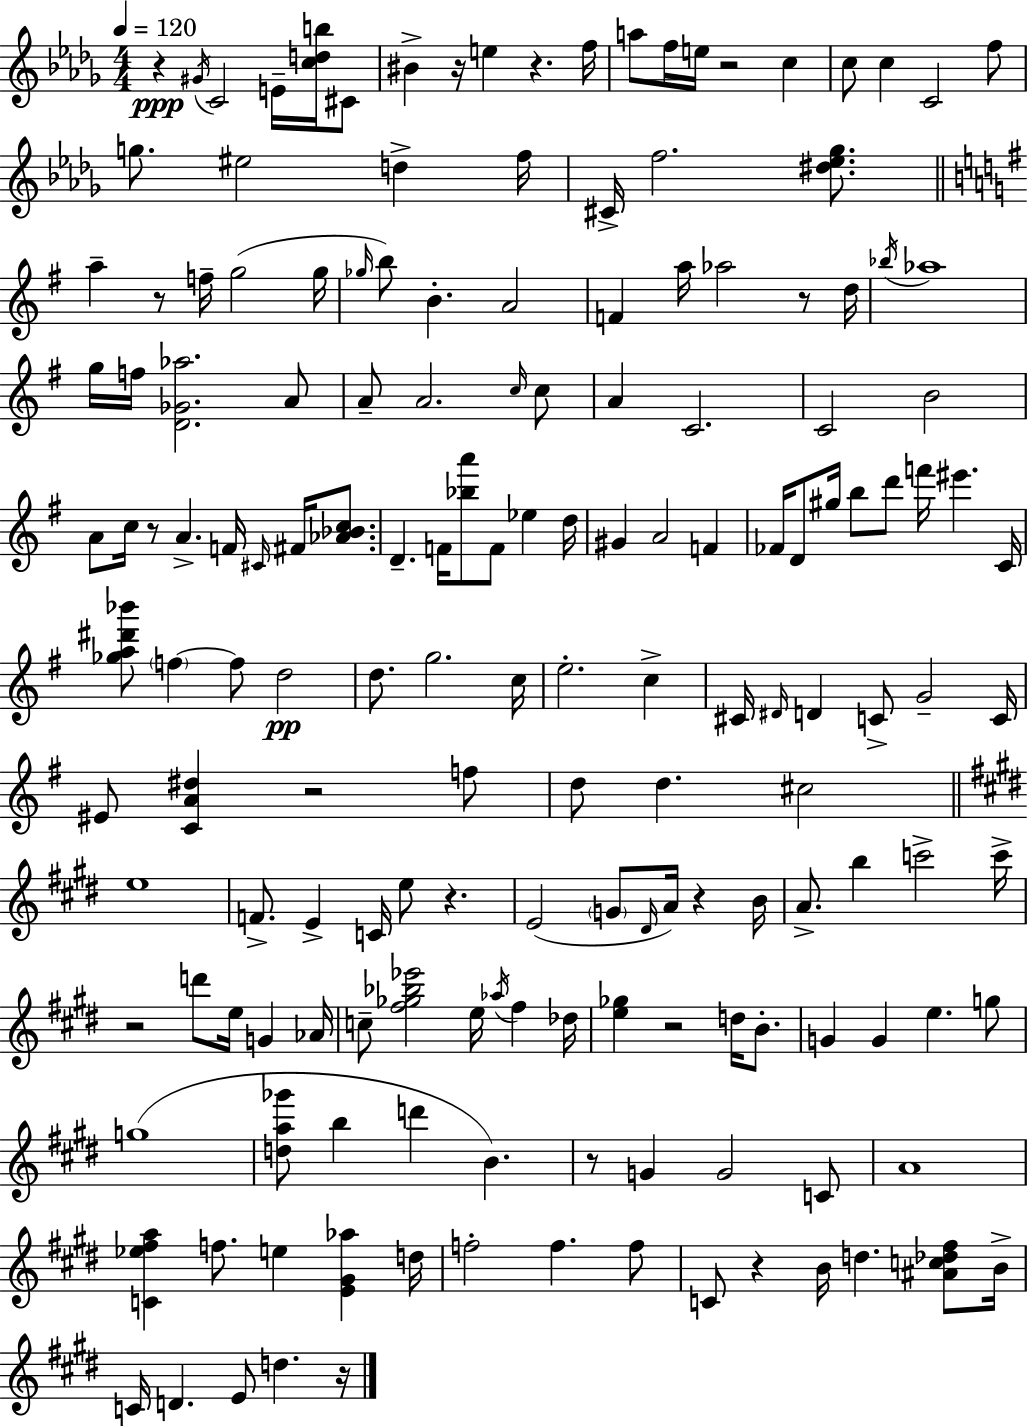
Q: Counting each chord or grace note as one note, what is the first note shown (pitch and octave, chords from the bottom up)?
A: G#4